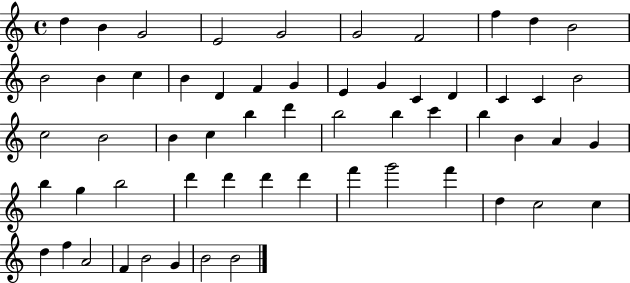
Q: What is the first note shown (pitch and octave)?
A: D5